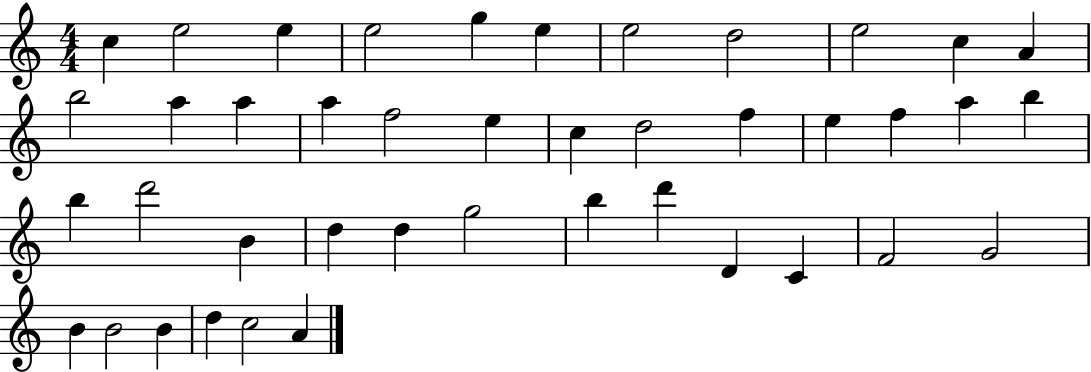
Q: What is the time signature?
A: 4/4